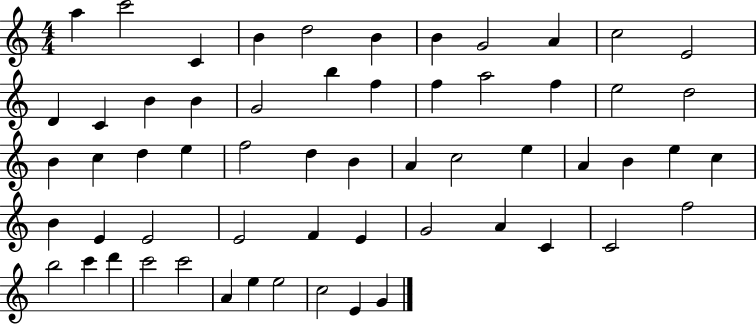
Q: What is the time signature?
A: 4/4